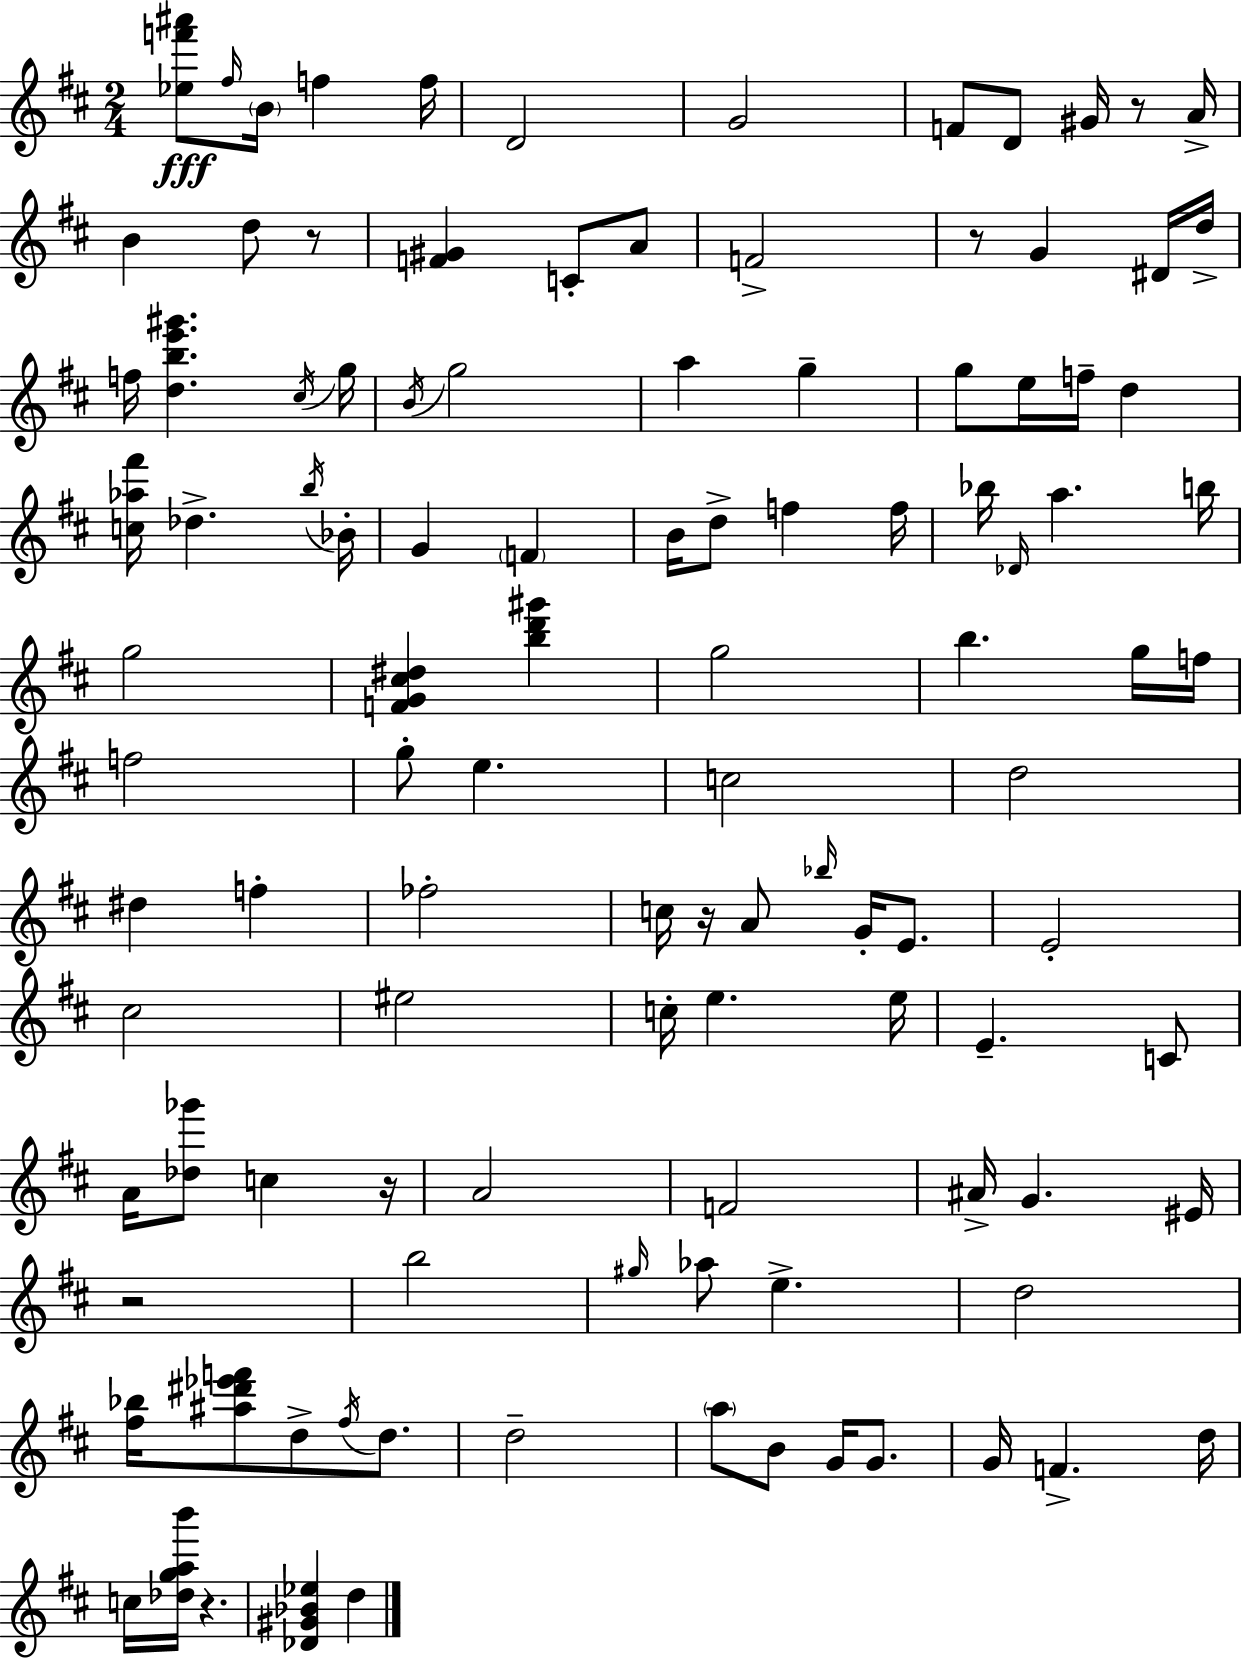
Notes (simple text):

[Eb5,F6,A#6]/e {F#5/s} B4/s F5/q F5/s D4/h G4/h F4/e D4/e G#4/s R/e A4/s B4/q D5/e R/e [F4,G#4]/q C4/e A4/e F4/h R/e G4/q D#4/s D5/s F5/s [D5,B5,E6,G#6]/q. {C#5/s} G5/s {B4/s} G5/h A5/q G5/q G5/e E5/s F5/s D5/q [C5,Ab5,F#6]/s Db5/q. {B5/s} Bb4/s G4/q F4/q B4/s D5/e F5/q F5/s Bb5/s {Db4/s} A5/q. B5/s G5/h [F4,G4,C#5,D#5]/q [B5,D6,G#6]/q G5/h B5/q. G5/s F5/s F5/h G5/e E5/q. C5/h D5/h D#5/q F5/q Fb5/h C5/s R/s A4/e {Bb5/s} G4/s E4/e. E4/h C#5/h E#5/h C5/s E5/q. E5/s E4/q. C4/e A4/s [Db5,Gb6]/e C5/q R/s A4/h F4/h A#4/s G4/q. E#4/s R/h B5/h {G#5/s} Ab5/e E5/q. D5/h [F#5,Bb5]/s [A#5,D#6,Eb6,F6]/e D5/e {F#5/s} D5/e. D5/h A5/e B4/e G4/s G4/e. G4/s F4/q. D5/s C5/s [Db5,G5,A5,B6]/s R/q. [Db4,G#4,Bb4,Eb5]/q D5/q